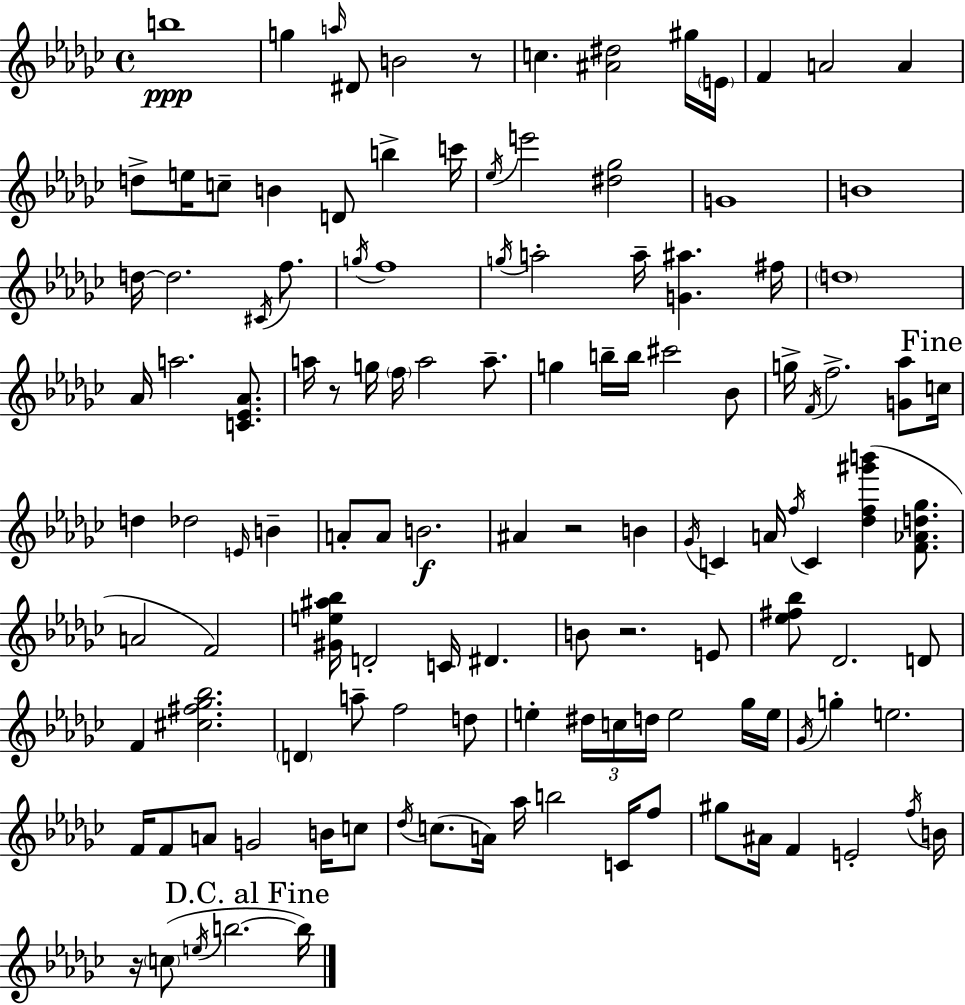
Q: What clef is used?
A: treble